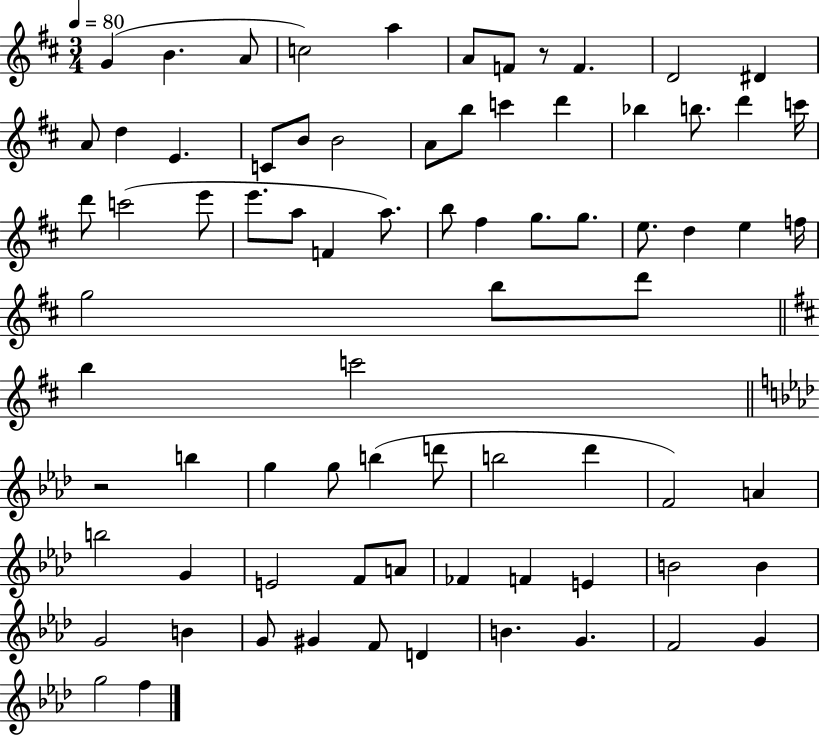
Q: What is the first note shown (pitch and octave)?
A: G4